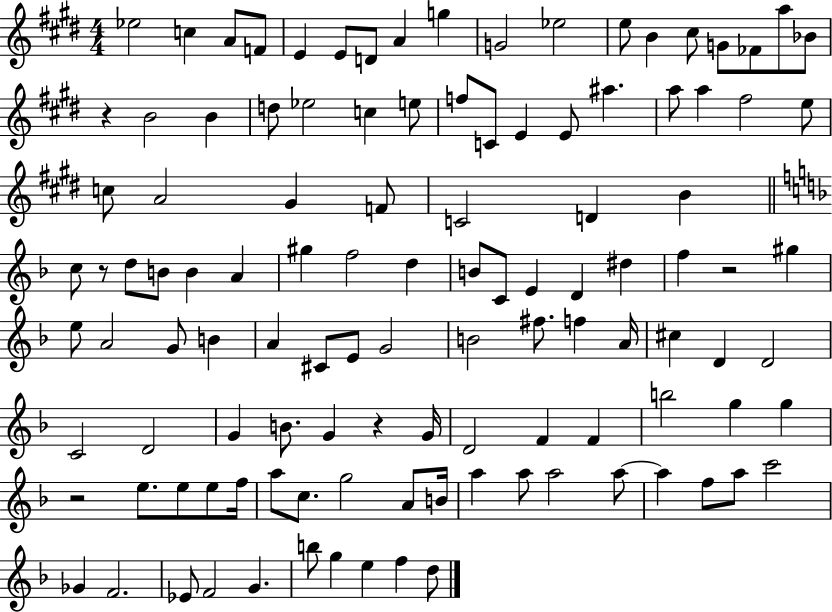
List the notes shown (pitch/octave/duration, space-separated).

Eb5/h C5/q A4/e F4/e E4/q E4/e D4/e A4/q G5/q G4/h Eb5/h E5/e B4/q C#5/e G4/e Fb4/e A5/e Bb4/e R/q B4/h B4/q D5/e Eb5/h C5/q E5/e F5/e C4/e E4/q E4/e A#5/q. A5/e A5/q F#5/h E5/e C5/e A4/h G#4/q F4/e C4/h D4/q B4/q C5/e R/e D5/e B4/e B4/q A4/q G#5/q F5/h D5/q B4/e C4/e E4/q D4/q D#5/q F5/q R/h G#5/q E5/e A4/h G4/e B4/q A4/q C#4/e E4/e G4/h B4/h F#5/e. F5/q A4/s C#5/q D4/q D4/h C4/h D4/h G4/q B4/e. G4/q R/q G4/s D4/h F4/q F4/q B5/h G5/q G5/q R/h E5/e. E5/e E5/e F5/s A5/e C5/e. G5/h A4/e B4/s A5/q A5/e A5/h A5/e A5/q F5/e A5/e C6/h Gb4/q F4/h. Eb4/e F4/h G4/q. B5/e G5/q E5/q F5/q D5/e